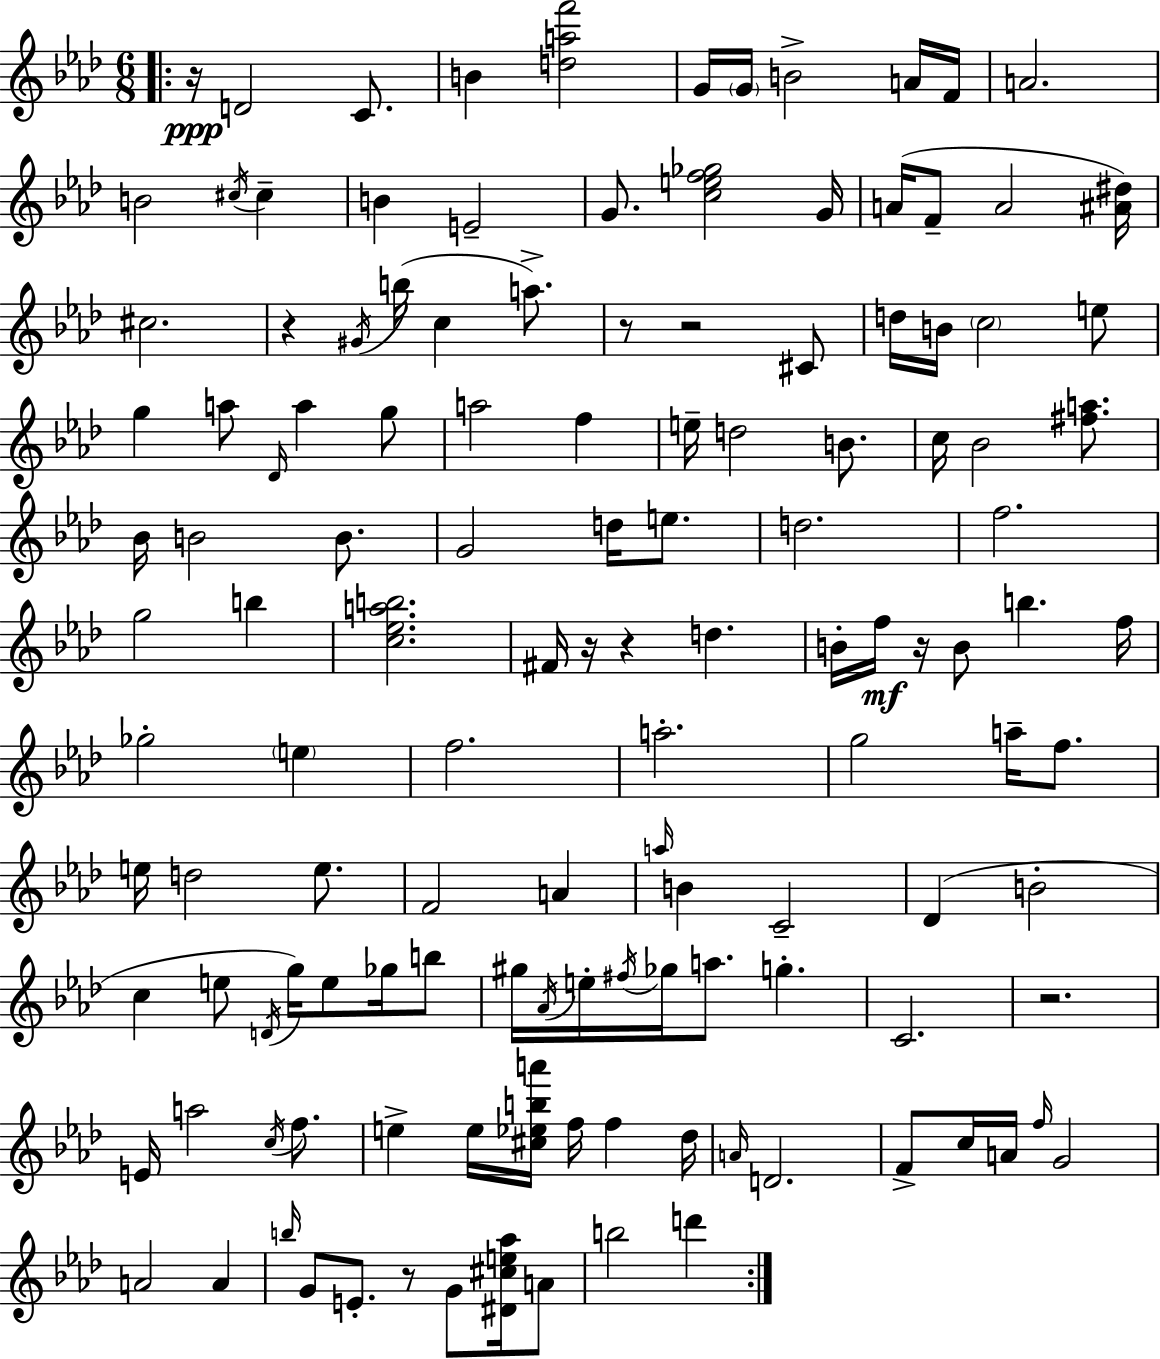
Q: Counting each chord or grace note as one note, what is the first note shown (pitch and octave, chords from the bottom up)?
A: D4